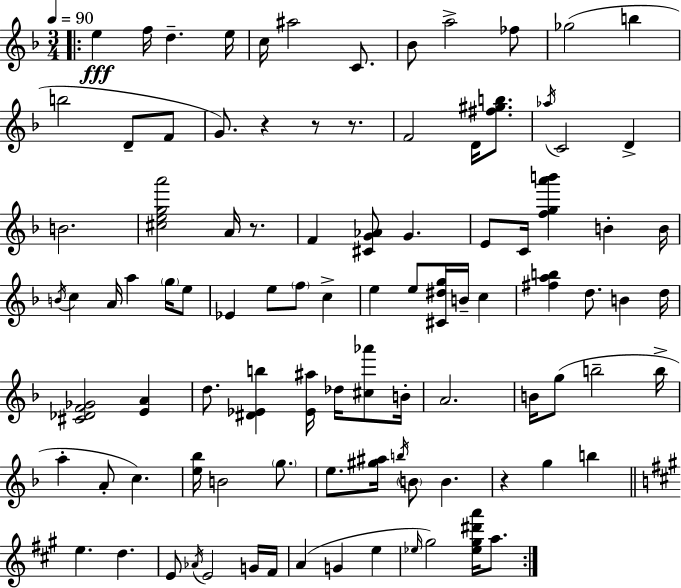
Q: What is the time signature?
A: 3/4